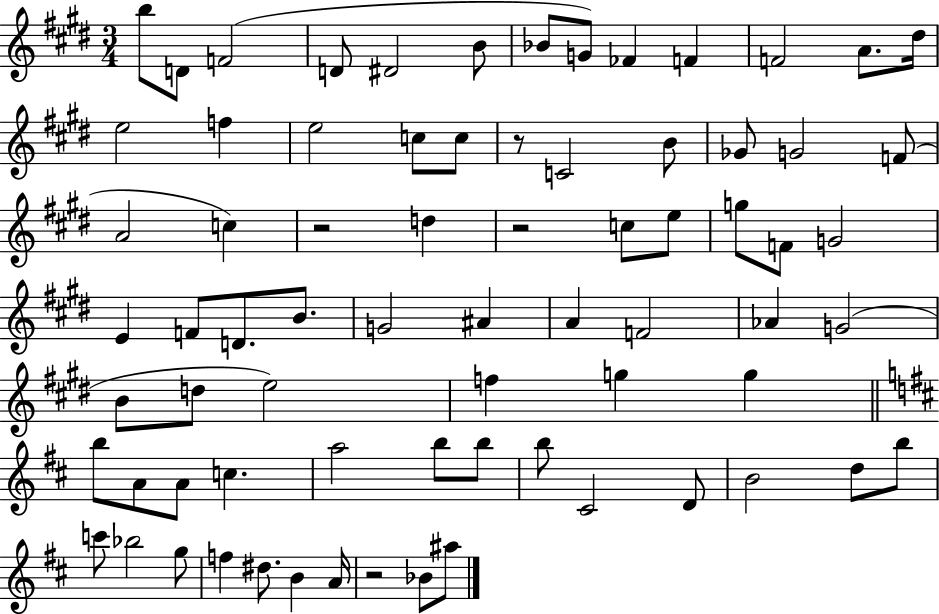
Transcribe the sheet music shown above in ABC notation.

X:1
T:
M:3/4
L:1/8
K:E
b =D (=F4 | =D ^D4 B | _B =G) _F2 =F2 | =F4 A3/2 d/2 |
e4 =f2 | e4 =c =c | z =C4 B | _G =G4 (=F |
A4 =c2) | z4 =d2 | z4 =c e | =g =F =G4 |
E2 =F =D3/2 B3/2 | =G4 ^A2 | A2 =F4 | _A2 (=G4 |
B =d e4) | =f2 =g2 =g2 ||
K:D
b A A =c3 | a4 b b | b C4 D | B4 d b |
=c' _b4 g | =f2 ^d3/2 B2 A/2 | z4 _B ^a |]